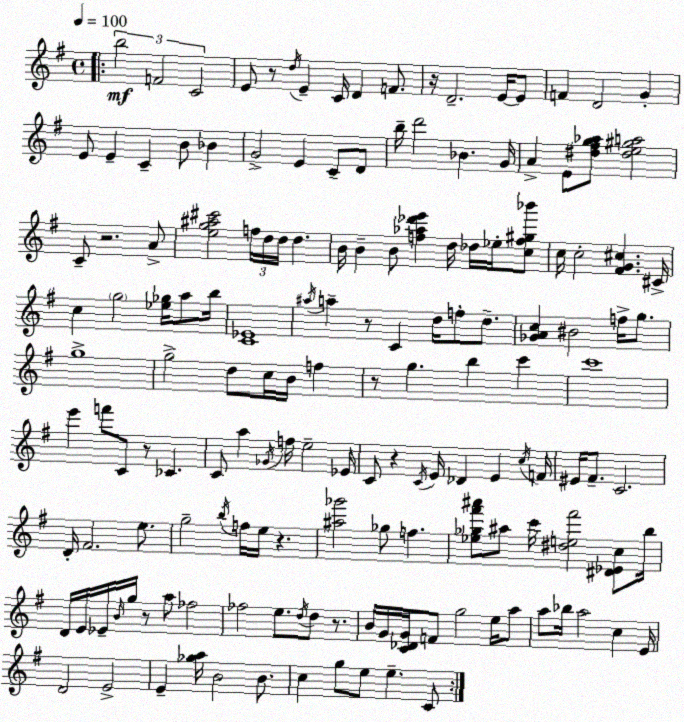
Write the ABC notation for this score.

X:1
T:
M:C
L:1/8
Q:1/4=100
K:G
|: (3!mf!b4 =F4 C4 | E z {/d/2} !tenuto!E2 C/2 D2 =F3/2 | z/2 !tenuto!D6 E/2- E | =F2 D4 .G2 |
E !tenuto!E2 !tenuto!C2 B _B2 | !accent!G4 E2 !tenuto!C D | !tenuto!b/2 d'4 _B3 G/2 | !accent!A2 E [^dfg_a] [^de^g=a]4 |
!tenuto!C z6 !accent!A | [eg^a^c']4 (3=f/2 d/2 d/2 d3 | B/2 !tenuto!B2 B [=f_a_d'e']2 =d/2 _d/2 ._e/2 [c=f^g_b'] | c/2 .c4 [FG^c]3 !accent!^C/2 |
c2 g4 [_e_g]/2 a b/2 | [C_E]8 | {/^a/2} !tenuto!=a2 z C2 d/2 .=f !tenuto!d3/2 | [_GAc]2 ^B4 !accent!=f/2 =g3/2 |
!accent!g8 | !accent!g4 d c/2 B/2 =f2 | z g3 b2 c'2 | c'8 |
e'2 =f' C z _C3 | C a2 {/_G/2} =f/2 !tenuto!e4 _E/2 | C z2 {/C/2} E/2 _D2 E2 {/c/2} =F/2 | ^E/2 !tenuto!F3/2 C6 |
.D/2 F6 e3/2 | !tenuto!g4 {/b/2} =f/2 e/2 z3 | [^a_g']4 _g =f3 | [_e_gf'^a'] ^a c'/2 [^d=ef']4 [^D_Ec] b/2 |
D/2 E/2 !tenuto!_E/2 {B/2} g/2 z a _f4 | _f4 e3/2 {/d/2} d z3/2 | B/2 G/2 [C_DG]/2 =F g4 e/2 a | a _b/2 a4 c2 E/2 |
D4 !accent!E4 | !tenuto!E2 [_ga]/2 B4 B3/2 | c2 g e !tenuto!e3 C :|